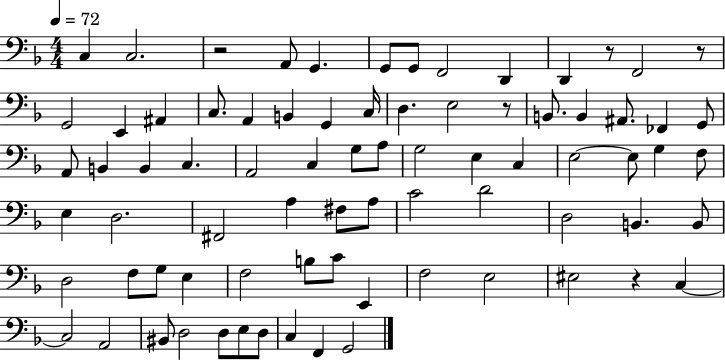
X:1
T:
M:4/4
L:1/8
Q:1/4=72
K:F clef=bass
C,2 C,6 | z4 A,, G,,3 | G,, G,, F,,4 D,,2 | D,,2 z F,,4 z |
G,,4 E,,2 ^A,,2 | C,3/2 A,,2 =B,,2 G,,2 C,/2 | D,3 E,4 z | =B,,3/2 =B,,2 ^A,,3/2 _F,,2 G,, |
A,, =B,,2 =B,,2 C,3 | A,,4 C,2 G, A, | G,4 E,2 C,2 | E,4- E, G,2 F, |
E,2 D,6 | ^F,,4 A,2 ^F, A, | C4 D4 | D,4 =B,,3 =B,, |
D,4 F, G, E,2 | F,4 =B, C E,,2 | F,4 E,4 | ^E,4 z2 C,2- |
C,4 A,,4 | ^B,, D,4 D, E, D, | C,2 F,,2 G,,4 |]